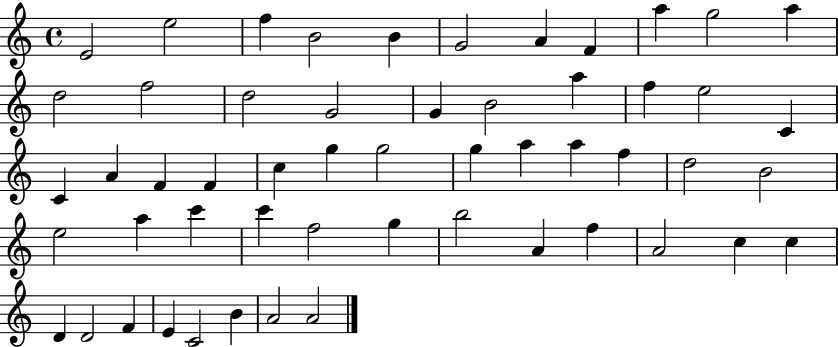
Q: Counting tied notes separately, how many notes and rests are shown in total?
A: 54